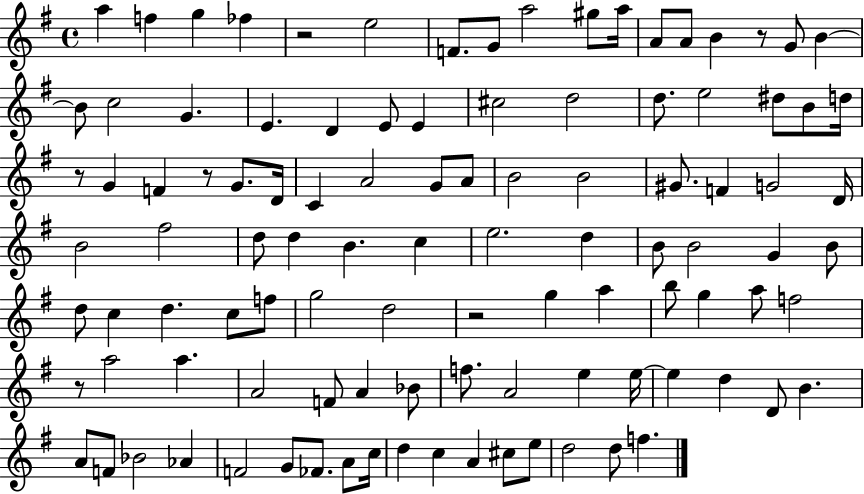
{
  \clef treble
  \time 4/4
  \defaultTimeSignature
  \key g \major
  a''4 f''4 g''4 fes''4 | r2 e''2 | f'8. g'8 a''2 gis''8 a''16 | a'8 a'8 b'4 r8 g'8 b'4~ | \break b'8 c''2 g'4. | e'4. d'4 e'8 e'4 | cis''2 d''2 | d''8. e''2 dis''8 b'8 d''16 | \break r8 g'4 f'4 r8 g'8. d'16 | c'4 a'2 g'8 a'8 | b'2 b'2 | gis'8. f'4 g'2 d'16 | \break b'2 fis''2 | d''8 d''4 b'4. c''4 | e''2. d''4 | b'8 b'2 g'4 b'8 | \break d''8 c''4 d''4. c''8 f''8 | g''2 d''2 | r2 g''4 a''4 | b''8 g''4 a''8 f''2 | \break r8 a''2 a''4. | a'2 f'8 a'4 bes'8 | f''8. a'2 e''4 e''16~ | e''4 d''4 d'8 b'4. | \break a'8 f'8 bes'2 aes'4 | f'2 g'8 fes'8. a'8 c''16 | d''4 c''4 a'4 cis''8 e''8 | d''2 d''8 f''4. | \break \bar "|."
}